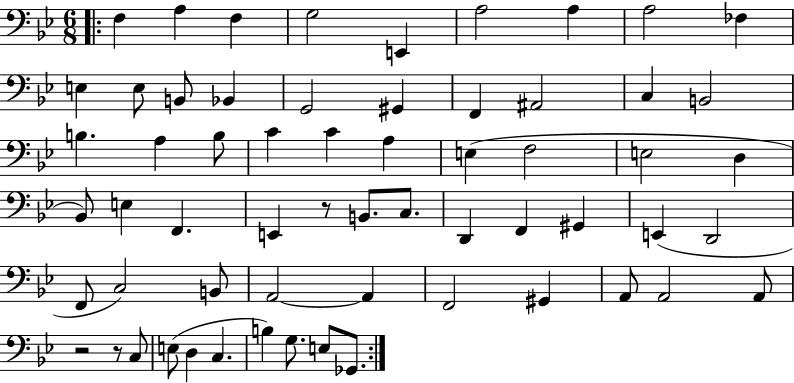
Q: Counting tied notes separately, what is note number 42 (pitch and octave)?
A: C3